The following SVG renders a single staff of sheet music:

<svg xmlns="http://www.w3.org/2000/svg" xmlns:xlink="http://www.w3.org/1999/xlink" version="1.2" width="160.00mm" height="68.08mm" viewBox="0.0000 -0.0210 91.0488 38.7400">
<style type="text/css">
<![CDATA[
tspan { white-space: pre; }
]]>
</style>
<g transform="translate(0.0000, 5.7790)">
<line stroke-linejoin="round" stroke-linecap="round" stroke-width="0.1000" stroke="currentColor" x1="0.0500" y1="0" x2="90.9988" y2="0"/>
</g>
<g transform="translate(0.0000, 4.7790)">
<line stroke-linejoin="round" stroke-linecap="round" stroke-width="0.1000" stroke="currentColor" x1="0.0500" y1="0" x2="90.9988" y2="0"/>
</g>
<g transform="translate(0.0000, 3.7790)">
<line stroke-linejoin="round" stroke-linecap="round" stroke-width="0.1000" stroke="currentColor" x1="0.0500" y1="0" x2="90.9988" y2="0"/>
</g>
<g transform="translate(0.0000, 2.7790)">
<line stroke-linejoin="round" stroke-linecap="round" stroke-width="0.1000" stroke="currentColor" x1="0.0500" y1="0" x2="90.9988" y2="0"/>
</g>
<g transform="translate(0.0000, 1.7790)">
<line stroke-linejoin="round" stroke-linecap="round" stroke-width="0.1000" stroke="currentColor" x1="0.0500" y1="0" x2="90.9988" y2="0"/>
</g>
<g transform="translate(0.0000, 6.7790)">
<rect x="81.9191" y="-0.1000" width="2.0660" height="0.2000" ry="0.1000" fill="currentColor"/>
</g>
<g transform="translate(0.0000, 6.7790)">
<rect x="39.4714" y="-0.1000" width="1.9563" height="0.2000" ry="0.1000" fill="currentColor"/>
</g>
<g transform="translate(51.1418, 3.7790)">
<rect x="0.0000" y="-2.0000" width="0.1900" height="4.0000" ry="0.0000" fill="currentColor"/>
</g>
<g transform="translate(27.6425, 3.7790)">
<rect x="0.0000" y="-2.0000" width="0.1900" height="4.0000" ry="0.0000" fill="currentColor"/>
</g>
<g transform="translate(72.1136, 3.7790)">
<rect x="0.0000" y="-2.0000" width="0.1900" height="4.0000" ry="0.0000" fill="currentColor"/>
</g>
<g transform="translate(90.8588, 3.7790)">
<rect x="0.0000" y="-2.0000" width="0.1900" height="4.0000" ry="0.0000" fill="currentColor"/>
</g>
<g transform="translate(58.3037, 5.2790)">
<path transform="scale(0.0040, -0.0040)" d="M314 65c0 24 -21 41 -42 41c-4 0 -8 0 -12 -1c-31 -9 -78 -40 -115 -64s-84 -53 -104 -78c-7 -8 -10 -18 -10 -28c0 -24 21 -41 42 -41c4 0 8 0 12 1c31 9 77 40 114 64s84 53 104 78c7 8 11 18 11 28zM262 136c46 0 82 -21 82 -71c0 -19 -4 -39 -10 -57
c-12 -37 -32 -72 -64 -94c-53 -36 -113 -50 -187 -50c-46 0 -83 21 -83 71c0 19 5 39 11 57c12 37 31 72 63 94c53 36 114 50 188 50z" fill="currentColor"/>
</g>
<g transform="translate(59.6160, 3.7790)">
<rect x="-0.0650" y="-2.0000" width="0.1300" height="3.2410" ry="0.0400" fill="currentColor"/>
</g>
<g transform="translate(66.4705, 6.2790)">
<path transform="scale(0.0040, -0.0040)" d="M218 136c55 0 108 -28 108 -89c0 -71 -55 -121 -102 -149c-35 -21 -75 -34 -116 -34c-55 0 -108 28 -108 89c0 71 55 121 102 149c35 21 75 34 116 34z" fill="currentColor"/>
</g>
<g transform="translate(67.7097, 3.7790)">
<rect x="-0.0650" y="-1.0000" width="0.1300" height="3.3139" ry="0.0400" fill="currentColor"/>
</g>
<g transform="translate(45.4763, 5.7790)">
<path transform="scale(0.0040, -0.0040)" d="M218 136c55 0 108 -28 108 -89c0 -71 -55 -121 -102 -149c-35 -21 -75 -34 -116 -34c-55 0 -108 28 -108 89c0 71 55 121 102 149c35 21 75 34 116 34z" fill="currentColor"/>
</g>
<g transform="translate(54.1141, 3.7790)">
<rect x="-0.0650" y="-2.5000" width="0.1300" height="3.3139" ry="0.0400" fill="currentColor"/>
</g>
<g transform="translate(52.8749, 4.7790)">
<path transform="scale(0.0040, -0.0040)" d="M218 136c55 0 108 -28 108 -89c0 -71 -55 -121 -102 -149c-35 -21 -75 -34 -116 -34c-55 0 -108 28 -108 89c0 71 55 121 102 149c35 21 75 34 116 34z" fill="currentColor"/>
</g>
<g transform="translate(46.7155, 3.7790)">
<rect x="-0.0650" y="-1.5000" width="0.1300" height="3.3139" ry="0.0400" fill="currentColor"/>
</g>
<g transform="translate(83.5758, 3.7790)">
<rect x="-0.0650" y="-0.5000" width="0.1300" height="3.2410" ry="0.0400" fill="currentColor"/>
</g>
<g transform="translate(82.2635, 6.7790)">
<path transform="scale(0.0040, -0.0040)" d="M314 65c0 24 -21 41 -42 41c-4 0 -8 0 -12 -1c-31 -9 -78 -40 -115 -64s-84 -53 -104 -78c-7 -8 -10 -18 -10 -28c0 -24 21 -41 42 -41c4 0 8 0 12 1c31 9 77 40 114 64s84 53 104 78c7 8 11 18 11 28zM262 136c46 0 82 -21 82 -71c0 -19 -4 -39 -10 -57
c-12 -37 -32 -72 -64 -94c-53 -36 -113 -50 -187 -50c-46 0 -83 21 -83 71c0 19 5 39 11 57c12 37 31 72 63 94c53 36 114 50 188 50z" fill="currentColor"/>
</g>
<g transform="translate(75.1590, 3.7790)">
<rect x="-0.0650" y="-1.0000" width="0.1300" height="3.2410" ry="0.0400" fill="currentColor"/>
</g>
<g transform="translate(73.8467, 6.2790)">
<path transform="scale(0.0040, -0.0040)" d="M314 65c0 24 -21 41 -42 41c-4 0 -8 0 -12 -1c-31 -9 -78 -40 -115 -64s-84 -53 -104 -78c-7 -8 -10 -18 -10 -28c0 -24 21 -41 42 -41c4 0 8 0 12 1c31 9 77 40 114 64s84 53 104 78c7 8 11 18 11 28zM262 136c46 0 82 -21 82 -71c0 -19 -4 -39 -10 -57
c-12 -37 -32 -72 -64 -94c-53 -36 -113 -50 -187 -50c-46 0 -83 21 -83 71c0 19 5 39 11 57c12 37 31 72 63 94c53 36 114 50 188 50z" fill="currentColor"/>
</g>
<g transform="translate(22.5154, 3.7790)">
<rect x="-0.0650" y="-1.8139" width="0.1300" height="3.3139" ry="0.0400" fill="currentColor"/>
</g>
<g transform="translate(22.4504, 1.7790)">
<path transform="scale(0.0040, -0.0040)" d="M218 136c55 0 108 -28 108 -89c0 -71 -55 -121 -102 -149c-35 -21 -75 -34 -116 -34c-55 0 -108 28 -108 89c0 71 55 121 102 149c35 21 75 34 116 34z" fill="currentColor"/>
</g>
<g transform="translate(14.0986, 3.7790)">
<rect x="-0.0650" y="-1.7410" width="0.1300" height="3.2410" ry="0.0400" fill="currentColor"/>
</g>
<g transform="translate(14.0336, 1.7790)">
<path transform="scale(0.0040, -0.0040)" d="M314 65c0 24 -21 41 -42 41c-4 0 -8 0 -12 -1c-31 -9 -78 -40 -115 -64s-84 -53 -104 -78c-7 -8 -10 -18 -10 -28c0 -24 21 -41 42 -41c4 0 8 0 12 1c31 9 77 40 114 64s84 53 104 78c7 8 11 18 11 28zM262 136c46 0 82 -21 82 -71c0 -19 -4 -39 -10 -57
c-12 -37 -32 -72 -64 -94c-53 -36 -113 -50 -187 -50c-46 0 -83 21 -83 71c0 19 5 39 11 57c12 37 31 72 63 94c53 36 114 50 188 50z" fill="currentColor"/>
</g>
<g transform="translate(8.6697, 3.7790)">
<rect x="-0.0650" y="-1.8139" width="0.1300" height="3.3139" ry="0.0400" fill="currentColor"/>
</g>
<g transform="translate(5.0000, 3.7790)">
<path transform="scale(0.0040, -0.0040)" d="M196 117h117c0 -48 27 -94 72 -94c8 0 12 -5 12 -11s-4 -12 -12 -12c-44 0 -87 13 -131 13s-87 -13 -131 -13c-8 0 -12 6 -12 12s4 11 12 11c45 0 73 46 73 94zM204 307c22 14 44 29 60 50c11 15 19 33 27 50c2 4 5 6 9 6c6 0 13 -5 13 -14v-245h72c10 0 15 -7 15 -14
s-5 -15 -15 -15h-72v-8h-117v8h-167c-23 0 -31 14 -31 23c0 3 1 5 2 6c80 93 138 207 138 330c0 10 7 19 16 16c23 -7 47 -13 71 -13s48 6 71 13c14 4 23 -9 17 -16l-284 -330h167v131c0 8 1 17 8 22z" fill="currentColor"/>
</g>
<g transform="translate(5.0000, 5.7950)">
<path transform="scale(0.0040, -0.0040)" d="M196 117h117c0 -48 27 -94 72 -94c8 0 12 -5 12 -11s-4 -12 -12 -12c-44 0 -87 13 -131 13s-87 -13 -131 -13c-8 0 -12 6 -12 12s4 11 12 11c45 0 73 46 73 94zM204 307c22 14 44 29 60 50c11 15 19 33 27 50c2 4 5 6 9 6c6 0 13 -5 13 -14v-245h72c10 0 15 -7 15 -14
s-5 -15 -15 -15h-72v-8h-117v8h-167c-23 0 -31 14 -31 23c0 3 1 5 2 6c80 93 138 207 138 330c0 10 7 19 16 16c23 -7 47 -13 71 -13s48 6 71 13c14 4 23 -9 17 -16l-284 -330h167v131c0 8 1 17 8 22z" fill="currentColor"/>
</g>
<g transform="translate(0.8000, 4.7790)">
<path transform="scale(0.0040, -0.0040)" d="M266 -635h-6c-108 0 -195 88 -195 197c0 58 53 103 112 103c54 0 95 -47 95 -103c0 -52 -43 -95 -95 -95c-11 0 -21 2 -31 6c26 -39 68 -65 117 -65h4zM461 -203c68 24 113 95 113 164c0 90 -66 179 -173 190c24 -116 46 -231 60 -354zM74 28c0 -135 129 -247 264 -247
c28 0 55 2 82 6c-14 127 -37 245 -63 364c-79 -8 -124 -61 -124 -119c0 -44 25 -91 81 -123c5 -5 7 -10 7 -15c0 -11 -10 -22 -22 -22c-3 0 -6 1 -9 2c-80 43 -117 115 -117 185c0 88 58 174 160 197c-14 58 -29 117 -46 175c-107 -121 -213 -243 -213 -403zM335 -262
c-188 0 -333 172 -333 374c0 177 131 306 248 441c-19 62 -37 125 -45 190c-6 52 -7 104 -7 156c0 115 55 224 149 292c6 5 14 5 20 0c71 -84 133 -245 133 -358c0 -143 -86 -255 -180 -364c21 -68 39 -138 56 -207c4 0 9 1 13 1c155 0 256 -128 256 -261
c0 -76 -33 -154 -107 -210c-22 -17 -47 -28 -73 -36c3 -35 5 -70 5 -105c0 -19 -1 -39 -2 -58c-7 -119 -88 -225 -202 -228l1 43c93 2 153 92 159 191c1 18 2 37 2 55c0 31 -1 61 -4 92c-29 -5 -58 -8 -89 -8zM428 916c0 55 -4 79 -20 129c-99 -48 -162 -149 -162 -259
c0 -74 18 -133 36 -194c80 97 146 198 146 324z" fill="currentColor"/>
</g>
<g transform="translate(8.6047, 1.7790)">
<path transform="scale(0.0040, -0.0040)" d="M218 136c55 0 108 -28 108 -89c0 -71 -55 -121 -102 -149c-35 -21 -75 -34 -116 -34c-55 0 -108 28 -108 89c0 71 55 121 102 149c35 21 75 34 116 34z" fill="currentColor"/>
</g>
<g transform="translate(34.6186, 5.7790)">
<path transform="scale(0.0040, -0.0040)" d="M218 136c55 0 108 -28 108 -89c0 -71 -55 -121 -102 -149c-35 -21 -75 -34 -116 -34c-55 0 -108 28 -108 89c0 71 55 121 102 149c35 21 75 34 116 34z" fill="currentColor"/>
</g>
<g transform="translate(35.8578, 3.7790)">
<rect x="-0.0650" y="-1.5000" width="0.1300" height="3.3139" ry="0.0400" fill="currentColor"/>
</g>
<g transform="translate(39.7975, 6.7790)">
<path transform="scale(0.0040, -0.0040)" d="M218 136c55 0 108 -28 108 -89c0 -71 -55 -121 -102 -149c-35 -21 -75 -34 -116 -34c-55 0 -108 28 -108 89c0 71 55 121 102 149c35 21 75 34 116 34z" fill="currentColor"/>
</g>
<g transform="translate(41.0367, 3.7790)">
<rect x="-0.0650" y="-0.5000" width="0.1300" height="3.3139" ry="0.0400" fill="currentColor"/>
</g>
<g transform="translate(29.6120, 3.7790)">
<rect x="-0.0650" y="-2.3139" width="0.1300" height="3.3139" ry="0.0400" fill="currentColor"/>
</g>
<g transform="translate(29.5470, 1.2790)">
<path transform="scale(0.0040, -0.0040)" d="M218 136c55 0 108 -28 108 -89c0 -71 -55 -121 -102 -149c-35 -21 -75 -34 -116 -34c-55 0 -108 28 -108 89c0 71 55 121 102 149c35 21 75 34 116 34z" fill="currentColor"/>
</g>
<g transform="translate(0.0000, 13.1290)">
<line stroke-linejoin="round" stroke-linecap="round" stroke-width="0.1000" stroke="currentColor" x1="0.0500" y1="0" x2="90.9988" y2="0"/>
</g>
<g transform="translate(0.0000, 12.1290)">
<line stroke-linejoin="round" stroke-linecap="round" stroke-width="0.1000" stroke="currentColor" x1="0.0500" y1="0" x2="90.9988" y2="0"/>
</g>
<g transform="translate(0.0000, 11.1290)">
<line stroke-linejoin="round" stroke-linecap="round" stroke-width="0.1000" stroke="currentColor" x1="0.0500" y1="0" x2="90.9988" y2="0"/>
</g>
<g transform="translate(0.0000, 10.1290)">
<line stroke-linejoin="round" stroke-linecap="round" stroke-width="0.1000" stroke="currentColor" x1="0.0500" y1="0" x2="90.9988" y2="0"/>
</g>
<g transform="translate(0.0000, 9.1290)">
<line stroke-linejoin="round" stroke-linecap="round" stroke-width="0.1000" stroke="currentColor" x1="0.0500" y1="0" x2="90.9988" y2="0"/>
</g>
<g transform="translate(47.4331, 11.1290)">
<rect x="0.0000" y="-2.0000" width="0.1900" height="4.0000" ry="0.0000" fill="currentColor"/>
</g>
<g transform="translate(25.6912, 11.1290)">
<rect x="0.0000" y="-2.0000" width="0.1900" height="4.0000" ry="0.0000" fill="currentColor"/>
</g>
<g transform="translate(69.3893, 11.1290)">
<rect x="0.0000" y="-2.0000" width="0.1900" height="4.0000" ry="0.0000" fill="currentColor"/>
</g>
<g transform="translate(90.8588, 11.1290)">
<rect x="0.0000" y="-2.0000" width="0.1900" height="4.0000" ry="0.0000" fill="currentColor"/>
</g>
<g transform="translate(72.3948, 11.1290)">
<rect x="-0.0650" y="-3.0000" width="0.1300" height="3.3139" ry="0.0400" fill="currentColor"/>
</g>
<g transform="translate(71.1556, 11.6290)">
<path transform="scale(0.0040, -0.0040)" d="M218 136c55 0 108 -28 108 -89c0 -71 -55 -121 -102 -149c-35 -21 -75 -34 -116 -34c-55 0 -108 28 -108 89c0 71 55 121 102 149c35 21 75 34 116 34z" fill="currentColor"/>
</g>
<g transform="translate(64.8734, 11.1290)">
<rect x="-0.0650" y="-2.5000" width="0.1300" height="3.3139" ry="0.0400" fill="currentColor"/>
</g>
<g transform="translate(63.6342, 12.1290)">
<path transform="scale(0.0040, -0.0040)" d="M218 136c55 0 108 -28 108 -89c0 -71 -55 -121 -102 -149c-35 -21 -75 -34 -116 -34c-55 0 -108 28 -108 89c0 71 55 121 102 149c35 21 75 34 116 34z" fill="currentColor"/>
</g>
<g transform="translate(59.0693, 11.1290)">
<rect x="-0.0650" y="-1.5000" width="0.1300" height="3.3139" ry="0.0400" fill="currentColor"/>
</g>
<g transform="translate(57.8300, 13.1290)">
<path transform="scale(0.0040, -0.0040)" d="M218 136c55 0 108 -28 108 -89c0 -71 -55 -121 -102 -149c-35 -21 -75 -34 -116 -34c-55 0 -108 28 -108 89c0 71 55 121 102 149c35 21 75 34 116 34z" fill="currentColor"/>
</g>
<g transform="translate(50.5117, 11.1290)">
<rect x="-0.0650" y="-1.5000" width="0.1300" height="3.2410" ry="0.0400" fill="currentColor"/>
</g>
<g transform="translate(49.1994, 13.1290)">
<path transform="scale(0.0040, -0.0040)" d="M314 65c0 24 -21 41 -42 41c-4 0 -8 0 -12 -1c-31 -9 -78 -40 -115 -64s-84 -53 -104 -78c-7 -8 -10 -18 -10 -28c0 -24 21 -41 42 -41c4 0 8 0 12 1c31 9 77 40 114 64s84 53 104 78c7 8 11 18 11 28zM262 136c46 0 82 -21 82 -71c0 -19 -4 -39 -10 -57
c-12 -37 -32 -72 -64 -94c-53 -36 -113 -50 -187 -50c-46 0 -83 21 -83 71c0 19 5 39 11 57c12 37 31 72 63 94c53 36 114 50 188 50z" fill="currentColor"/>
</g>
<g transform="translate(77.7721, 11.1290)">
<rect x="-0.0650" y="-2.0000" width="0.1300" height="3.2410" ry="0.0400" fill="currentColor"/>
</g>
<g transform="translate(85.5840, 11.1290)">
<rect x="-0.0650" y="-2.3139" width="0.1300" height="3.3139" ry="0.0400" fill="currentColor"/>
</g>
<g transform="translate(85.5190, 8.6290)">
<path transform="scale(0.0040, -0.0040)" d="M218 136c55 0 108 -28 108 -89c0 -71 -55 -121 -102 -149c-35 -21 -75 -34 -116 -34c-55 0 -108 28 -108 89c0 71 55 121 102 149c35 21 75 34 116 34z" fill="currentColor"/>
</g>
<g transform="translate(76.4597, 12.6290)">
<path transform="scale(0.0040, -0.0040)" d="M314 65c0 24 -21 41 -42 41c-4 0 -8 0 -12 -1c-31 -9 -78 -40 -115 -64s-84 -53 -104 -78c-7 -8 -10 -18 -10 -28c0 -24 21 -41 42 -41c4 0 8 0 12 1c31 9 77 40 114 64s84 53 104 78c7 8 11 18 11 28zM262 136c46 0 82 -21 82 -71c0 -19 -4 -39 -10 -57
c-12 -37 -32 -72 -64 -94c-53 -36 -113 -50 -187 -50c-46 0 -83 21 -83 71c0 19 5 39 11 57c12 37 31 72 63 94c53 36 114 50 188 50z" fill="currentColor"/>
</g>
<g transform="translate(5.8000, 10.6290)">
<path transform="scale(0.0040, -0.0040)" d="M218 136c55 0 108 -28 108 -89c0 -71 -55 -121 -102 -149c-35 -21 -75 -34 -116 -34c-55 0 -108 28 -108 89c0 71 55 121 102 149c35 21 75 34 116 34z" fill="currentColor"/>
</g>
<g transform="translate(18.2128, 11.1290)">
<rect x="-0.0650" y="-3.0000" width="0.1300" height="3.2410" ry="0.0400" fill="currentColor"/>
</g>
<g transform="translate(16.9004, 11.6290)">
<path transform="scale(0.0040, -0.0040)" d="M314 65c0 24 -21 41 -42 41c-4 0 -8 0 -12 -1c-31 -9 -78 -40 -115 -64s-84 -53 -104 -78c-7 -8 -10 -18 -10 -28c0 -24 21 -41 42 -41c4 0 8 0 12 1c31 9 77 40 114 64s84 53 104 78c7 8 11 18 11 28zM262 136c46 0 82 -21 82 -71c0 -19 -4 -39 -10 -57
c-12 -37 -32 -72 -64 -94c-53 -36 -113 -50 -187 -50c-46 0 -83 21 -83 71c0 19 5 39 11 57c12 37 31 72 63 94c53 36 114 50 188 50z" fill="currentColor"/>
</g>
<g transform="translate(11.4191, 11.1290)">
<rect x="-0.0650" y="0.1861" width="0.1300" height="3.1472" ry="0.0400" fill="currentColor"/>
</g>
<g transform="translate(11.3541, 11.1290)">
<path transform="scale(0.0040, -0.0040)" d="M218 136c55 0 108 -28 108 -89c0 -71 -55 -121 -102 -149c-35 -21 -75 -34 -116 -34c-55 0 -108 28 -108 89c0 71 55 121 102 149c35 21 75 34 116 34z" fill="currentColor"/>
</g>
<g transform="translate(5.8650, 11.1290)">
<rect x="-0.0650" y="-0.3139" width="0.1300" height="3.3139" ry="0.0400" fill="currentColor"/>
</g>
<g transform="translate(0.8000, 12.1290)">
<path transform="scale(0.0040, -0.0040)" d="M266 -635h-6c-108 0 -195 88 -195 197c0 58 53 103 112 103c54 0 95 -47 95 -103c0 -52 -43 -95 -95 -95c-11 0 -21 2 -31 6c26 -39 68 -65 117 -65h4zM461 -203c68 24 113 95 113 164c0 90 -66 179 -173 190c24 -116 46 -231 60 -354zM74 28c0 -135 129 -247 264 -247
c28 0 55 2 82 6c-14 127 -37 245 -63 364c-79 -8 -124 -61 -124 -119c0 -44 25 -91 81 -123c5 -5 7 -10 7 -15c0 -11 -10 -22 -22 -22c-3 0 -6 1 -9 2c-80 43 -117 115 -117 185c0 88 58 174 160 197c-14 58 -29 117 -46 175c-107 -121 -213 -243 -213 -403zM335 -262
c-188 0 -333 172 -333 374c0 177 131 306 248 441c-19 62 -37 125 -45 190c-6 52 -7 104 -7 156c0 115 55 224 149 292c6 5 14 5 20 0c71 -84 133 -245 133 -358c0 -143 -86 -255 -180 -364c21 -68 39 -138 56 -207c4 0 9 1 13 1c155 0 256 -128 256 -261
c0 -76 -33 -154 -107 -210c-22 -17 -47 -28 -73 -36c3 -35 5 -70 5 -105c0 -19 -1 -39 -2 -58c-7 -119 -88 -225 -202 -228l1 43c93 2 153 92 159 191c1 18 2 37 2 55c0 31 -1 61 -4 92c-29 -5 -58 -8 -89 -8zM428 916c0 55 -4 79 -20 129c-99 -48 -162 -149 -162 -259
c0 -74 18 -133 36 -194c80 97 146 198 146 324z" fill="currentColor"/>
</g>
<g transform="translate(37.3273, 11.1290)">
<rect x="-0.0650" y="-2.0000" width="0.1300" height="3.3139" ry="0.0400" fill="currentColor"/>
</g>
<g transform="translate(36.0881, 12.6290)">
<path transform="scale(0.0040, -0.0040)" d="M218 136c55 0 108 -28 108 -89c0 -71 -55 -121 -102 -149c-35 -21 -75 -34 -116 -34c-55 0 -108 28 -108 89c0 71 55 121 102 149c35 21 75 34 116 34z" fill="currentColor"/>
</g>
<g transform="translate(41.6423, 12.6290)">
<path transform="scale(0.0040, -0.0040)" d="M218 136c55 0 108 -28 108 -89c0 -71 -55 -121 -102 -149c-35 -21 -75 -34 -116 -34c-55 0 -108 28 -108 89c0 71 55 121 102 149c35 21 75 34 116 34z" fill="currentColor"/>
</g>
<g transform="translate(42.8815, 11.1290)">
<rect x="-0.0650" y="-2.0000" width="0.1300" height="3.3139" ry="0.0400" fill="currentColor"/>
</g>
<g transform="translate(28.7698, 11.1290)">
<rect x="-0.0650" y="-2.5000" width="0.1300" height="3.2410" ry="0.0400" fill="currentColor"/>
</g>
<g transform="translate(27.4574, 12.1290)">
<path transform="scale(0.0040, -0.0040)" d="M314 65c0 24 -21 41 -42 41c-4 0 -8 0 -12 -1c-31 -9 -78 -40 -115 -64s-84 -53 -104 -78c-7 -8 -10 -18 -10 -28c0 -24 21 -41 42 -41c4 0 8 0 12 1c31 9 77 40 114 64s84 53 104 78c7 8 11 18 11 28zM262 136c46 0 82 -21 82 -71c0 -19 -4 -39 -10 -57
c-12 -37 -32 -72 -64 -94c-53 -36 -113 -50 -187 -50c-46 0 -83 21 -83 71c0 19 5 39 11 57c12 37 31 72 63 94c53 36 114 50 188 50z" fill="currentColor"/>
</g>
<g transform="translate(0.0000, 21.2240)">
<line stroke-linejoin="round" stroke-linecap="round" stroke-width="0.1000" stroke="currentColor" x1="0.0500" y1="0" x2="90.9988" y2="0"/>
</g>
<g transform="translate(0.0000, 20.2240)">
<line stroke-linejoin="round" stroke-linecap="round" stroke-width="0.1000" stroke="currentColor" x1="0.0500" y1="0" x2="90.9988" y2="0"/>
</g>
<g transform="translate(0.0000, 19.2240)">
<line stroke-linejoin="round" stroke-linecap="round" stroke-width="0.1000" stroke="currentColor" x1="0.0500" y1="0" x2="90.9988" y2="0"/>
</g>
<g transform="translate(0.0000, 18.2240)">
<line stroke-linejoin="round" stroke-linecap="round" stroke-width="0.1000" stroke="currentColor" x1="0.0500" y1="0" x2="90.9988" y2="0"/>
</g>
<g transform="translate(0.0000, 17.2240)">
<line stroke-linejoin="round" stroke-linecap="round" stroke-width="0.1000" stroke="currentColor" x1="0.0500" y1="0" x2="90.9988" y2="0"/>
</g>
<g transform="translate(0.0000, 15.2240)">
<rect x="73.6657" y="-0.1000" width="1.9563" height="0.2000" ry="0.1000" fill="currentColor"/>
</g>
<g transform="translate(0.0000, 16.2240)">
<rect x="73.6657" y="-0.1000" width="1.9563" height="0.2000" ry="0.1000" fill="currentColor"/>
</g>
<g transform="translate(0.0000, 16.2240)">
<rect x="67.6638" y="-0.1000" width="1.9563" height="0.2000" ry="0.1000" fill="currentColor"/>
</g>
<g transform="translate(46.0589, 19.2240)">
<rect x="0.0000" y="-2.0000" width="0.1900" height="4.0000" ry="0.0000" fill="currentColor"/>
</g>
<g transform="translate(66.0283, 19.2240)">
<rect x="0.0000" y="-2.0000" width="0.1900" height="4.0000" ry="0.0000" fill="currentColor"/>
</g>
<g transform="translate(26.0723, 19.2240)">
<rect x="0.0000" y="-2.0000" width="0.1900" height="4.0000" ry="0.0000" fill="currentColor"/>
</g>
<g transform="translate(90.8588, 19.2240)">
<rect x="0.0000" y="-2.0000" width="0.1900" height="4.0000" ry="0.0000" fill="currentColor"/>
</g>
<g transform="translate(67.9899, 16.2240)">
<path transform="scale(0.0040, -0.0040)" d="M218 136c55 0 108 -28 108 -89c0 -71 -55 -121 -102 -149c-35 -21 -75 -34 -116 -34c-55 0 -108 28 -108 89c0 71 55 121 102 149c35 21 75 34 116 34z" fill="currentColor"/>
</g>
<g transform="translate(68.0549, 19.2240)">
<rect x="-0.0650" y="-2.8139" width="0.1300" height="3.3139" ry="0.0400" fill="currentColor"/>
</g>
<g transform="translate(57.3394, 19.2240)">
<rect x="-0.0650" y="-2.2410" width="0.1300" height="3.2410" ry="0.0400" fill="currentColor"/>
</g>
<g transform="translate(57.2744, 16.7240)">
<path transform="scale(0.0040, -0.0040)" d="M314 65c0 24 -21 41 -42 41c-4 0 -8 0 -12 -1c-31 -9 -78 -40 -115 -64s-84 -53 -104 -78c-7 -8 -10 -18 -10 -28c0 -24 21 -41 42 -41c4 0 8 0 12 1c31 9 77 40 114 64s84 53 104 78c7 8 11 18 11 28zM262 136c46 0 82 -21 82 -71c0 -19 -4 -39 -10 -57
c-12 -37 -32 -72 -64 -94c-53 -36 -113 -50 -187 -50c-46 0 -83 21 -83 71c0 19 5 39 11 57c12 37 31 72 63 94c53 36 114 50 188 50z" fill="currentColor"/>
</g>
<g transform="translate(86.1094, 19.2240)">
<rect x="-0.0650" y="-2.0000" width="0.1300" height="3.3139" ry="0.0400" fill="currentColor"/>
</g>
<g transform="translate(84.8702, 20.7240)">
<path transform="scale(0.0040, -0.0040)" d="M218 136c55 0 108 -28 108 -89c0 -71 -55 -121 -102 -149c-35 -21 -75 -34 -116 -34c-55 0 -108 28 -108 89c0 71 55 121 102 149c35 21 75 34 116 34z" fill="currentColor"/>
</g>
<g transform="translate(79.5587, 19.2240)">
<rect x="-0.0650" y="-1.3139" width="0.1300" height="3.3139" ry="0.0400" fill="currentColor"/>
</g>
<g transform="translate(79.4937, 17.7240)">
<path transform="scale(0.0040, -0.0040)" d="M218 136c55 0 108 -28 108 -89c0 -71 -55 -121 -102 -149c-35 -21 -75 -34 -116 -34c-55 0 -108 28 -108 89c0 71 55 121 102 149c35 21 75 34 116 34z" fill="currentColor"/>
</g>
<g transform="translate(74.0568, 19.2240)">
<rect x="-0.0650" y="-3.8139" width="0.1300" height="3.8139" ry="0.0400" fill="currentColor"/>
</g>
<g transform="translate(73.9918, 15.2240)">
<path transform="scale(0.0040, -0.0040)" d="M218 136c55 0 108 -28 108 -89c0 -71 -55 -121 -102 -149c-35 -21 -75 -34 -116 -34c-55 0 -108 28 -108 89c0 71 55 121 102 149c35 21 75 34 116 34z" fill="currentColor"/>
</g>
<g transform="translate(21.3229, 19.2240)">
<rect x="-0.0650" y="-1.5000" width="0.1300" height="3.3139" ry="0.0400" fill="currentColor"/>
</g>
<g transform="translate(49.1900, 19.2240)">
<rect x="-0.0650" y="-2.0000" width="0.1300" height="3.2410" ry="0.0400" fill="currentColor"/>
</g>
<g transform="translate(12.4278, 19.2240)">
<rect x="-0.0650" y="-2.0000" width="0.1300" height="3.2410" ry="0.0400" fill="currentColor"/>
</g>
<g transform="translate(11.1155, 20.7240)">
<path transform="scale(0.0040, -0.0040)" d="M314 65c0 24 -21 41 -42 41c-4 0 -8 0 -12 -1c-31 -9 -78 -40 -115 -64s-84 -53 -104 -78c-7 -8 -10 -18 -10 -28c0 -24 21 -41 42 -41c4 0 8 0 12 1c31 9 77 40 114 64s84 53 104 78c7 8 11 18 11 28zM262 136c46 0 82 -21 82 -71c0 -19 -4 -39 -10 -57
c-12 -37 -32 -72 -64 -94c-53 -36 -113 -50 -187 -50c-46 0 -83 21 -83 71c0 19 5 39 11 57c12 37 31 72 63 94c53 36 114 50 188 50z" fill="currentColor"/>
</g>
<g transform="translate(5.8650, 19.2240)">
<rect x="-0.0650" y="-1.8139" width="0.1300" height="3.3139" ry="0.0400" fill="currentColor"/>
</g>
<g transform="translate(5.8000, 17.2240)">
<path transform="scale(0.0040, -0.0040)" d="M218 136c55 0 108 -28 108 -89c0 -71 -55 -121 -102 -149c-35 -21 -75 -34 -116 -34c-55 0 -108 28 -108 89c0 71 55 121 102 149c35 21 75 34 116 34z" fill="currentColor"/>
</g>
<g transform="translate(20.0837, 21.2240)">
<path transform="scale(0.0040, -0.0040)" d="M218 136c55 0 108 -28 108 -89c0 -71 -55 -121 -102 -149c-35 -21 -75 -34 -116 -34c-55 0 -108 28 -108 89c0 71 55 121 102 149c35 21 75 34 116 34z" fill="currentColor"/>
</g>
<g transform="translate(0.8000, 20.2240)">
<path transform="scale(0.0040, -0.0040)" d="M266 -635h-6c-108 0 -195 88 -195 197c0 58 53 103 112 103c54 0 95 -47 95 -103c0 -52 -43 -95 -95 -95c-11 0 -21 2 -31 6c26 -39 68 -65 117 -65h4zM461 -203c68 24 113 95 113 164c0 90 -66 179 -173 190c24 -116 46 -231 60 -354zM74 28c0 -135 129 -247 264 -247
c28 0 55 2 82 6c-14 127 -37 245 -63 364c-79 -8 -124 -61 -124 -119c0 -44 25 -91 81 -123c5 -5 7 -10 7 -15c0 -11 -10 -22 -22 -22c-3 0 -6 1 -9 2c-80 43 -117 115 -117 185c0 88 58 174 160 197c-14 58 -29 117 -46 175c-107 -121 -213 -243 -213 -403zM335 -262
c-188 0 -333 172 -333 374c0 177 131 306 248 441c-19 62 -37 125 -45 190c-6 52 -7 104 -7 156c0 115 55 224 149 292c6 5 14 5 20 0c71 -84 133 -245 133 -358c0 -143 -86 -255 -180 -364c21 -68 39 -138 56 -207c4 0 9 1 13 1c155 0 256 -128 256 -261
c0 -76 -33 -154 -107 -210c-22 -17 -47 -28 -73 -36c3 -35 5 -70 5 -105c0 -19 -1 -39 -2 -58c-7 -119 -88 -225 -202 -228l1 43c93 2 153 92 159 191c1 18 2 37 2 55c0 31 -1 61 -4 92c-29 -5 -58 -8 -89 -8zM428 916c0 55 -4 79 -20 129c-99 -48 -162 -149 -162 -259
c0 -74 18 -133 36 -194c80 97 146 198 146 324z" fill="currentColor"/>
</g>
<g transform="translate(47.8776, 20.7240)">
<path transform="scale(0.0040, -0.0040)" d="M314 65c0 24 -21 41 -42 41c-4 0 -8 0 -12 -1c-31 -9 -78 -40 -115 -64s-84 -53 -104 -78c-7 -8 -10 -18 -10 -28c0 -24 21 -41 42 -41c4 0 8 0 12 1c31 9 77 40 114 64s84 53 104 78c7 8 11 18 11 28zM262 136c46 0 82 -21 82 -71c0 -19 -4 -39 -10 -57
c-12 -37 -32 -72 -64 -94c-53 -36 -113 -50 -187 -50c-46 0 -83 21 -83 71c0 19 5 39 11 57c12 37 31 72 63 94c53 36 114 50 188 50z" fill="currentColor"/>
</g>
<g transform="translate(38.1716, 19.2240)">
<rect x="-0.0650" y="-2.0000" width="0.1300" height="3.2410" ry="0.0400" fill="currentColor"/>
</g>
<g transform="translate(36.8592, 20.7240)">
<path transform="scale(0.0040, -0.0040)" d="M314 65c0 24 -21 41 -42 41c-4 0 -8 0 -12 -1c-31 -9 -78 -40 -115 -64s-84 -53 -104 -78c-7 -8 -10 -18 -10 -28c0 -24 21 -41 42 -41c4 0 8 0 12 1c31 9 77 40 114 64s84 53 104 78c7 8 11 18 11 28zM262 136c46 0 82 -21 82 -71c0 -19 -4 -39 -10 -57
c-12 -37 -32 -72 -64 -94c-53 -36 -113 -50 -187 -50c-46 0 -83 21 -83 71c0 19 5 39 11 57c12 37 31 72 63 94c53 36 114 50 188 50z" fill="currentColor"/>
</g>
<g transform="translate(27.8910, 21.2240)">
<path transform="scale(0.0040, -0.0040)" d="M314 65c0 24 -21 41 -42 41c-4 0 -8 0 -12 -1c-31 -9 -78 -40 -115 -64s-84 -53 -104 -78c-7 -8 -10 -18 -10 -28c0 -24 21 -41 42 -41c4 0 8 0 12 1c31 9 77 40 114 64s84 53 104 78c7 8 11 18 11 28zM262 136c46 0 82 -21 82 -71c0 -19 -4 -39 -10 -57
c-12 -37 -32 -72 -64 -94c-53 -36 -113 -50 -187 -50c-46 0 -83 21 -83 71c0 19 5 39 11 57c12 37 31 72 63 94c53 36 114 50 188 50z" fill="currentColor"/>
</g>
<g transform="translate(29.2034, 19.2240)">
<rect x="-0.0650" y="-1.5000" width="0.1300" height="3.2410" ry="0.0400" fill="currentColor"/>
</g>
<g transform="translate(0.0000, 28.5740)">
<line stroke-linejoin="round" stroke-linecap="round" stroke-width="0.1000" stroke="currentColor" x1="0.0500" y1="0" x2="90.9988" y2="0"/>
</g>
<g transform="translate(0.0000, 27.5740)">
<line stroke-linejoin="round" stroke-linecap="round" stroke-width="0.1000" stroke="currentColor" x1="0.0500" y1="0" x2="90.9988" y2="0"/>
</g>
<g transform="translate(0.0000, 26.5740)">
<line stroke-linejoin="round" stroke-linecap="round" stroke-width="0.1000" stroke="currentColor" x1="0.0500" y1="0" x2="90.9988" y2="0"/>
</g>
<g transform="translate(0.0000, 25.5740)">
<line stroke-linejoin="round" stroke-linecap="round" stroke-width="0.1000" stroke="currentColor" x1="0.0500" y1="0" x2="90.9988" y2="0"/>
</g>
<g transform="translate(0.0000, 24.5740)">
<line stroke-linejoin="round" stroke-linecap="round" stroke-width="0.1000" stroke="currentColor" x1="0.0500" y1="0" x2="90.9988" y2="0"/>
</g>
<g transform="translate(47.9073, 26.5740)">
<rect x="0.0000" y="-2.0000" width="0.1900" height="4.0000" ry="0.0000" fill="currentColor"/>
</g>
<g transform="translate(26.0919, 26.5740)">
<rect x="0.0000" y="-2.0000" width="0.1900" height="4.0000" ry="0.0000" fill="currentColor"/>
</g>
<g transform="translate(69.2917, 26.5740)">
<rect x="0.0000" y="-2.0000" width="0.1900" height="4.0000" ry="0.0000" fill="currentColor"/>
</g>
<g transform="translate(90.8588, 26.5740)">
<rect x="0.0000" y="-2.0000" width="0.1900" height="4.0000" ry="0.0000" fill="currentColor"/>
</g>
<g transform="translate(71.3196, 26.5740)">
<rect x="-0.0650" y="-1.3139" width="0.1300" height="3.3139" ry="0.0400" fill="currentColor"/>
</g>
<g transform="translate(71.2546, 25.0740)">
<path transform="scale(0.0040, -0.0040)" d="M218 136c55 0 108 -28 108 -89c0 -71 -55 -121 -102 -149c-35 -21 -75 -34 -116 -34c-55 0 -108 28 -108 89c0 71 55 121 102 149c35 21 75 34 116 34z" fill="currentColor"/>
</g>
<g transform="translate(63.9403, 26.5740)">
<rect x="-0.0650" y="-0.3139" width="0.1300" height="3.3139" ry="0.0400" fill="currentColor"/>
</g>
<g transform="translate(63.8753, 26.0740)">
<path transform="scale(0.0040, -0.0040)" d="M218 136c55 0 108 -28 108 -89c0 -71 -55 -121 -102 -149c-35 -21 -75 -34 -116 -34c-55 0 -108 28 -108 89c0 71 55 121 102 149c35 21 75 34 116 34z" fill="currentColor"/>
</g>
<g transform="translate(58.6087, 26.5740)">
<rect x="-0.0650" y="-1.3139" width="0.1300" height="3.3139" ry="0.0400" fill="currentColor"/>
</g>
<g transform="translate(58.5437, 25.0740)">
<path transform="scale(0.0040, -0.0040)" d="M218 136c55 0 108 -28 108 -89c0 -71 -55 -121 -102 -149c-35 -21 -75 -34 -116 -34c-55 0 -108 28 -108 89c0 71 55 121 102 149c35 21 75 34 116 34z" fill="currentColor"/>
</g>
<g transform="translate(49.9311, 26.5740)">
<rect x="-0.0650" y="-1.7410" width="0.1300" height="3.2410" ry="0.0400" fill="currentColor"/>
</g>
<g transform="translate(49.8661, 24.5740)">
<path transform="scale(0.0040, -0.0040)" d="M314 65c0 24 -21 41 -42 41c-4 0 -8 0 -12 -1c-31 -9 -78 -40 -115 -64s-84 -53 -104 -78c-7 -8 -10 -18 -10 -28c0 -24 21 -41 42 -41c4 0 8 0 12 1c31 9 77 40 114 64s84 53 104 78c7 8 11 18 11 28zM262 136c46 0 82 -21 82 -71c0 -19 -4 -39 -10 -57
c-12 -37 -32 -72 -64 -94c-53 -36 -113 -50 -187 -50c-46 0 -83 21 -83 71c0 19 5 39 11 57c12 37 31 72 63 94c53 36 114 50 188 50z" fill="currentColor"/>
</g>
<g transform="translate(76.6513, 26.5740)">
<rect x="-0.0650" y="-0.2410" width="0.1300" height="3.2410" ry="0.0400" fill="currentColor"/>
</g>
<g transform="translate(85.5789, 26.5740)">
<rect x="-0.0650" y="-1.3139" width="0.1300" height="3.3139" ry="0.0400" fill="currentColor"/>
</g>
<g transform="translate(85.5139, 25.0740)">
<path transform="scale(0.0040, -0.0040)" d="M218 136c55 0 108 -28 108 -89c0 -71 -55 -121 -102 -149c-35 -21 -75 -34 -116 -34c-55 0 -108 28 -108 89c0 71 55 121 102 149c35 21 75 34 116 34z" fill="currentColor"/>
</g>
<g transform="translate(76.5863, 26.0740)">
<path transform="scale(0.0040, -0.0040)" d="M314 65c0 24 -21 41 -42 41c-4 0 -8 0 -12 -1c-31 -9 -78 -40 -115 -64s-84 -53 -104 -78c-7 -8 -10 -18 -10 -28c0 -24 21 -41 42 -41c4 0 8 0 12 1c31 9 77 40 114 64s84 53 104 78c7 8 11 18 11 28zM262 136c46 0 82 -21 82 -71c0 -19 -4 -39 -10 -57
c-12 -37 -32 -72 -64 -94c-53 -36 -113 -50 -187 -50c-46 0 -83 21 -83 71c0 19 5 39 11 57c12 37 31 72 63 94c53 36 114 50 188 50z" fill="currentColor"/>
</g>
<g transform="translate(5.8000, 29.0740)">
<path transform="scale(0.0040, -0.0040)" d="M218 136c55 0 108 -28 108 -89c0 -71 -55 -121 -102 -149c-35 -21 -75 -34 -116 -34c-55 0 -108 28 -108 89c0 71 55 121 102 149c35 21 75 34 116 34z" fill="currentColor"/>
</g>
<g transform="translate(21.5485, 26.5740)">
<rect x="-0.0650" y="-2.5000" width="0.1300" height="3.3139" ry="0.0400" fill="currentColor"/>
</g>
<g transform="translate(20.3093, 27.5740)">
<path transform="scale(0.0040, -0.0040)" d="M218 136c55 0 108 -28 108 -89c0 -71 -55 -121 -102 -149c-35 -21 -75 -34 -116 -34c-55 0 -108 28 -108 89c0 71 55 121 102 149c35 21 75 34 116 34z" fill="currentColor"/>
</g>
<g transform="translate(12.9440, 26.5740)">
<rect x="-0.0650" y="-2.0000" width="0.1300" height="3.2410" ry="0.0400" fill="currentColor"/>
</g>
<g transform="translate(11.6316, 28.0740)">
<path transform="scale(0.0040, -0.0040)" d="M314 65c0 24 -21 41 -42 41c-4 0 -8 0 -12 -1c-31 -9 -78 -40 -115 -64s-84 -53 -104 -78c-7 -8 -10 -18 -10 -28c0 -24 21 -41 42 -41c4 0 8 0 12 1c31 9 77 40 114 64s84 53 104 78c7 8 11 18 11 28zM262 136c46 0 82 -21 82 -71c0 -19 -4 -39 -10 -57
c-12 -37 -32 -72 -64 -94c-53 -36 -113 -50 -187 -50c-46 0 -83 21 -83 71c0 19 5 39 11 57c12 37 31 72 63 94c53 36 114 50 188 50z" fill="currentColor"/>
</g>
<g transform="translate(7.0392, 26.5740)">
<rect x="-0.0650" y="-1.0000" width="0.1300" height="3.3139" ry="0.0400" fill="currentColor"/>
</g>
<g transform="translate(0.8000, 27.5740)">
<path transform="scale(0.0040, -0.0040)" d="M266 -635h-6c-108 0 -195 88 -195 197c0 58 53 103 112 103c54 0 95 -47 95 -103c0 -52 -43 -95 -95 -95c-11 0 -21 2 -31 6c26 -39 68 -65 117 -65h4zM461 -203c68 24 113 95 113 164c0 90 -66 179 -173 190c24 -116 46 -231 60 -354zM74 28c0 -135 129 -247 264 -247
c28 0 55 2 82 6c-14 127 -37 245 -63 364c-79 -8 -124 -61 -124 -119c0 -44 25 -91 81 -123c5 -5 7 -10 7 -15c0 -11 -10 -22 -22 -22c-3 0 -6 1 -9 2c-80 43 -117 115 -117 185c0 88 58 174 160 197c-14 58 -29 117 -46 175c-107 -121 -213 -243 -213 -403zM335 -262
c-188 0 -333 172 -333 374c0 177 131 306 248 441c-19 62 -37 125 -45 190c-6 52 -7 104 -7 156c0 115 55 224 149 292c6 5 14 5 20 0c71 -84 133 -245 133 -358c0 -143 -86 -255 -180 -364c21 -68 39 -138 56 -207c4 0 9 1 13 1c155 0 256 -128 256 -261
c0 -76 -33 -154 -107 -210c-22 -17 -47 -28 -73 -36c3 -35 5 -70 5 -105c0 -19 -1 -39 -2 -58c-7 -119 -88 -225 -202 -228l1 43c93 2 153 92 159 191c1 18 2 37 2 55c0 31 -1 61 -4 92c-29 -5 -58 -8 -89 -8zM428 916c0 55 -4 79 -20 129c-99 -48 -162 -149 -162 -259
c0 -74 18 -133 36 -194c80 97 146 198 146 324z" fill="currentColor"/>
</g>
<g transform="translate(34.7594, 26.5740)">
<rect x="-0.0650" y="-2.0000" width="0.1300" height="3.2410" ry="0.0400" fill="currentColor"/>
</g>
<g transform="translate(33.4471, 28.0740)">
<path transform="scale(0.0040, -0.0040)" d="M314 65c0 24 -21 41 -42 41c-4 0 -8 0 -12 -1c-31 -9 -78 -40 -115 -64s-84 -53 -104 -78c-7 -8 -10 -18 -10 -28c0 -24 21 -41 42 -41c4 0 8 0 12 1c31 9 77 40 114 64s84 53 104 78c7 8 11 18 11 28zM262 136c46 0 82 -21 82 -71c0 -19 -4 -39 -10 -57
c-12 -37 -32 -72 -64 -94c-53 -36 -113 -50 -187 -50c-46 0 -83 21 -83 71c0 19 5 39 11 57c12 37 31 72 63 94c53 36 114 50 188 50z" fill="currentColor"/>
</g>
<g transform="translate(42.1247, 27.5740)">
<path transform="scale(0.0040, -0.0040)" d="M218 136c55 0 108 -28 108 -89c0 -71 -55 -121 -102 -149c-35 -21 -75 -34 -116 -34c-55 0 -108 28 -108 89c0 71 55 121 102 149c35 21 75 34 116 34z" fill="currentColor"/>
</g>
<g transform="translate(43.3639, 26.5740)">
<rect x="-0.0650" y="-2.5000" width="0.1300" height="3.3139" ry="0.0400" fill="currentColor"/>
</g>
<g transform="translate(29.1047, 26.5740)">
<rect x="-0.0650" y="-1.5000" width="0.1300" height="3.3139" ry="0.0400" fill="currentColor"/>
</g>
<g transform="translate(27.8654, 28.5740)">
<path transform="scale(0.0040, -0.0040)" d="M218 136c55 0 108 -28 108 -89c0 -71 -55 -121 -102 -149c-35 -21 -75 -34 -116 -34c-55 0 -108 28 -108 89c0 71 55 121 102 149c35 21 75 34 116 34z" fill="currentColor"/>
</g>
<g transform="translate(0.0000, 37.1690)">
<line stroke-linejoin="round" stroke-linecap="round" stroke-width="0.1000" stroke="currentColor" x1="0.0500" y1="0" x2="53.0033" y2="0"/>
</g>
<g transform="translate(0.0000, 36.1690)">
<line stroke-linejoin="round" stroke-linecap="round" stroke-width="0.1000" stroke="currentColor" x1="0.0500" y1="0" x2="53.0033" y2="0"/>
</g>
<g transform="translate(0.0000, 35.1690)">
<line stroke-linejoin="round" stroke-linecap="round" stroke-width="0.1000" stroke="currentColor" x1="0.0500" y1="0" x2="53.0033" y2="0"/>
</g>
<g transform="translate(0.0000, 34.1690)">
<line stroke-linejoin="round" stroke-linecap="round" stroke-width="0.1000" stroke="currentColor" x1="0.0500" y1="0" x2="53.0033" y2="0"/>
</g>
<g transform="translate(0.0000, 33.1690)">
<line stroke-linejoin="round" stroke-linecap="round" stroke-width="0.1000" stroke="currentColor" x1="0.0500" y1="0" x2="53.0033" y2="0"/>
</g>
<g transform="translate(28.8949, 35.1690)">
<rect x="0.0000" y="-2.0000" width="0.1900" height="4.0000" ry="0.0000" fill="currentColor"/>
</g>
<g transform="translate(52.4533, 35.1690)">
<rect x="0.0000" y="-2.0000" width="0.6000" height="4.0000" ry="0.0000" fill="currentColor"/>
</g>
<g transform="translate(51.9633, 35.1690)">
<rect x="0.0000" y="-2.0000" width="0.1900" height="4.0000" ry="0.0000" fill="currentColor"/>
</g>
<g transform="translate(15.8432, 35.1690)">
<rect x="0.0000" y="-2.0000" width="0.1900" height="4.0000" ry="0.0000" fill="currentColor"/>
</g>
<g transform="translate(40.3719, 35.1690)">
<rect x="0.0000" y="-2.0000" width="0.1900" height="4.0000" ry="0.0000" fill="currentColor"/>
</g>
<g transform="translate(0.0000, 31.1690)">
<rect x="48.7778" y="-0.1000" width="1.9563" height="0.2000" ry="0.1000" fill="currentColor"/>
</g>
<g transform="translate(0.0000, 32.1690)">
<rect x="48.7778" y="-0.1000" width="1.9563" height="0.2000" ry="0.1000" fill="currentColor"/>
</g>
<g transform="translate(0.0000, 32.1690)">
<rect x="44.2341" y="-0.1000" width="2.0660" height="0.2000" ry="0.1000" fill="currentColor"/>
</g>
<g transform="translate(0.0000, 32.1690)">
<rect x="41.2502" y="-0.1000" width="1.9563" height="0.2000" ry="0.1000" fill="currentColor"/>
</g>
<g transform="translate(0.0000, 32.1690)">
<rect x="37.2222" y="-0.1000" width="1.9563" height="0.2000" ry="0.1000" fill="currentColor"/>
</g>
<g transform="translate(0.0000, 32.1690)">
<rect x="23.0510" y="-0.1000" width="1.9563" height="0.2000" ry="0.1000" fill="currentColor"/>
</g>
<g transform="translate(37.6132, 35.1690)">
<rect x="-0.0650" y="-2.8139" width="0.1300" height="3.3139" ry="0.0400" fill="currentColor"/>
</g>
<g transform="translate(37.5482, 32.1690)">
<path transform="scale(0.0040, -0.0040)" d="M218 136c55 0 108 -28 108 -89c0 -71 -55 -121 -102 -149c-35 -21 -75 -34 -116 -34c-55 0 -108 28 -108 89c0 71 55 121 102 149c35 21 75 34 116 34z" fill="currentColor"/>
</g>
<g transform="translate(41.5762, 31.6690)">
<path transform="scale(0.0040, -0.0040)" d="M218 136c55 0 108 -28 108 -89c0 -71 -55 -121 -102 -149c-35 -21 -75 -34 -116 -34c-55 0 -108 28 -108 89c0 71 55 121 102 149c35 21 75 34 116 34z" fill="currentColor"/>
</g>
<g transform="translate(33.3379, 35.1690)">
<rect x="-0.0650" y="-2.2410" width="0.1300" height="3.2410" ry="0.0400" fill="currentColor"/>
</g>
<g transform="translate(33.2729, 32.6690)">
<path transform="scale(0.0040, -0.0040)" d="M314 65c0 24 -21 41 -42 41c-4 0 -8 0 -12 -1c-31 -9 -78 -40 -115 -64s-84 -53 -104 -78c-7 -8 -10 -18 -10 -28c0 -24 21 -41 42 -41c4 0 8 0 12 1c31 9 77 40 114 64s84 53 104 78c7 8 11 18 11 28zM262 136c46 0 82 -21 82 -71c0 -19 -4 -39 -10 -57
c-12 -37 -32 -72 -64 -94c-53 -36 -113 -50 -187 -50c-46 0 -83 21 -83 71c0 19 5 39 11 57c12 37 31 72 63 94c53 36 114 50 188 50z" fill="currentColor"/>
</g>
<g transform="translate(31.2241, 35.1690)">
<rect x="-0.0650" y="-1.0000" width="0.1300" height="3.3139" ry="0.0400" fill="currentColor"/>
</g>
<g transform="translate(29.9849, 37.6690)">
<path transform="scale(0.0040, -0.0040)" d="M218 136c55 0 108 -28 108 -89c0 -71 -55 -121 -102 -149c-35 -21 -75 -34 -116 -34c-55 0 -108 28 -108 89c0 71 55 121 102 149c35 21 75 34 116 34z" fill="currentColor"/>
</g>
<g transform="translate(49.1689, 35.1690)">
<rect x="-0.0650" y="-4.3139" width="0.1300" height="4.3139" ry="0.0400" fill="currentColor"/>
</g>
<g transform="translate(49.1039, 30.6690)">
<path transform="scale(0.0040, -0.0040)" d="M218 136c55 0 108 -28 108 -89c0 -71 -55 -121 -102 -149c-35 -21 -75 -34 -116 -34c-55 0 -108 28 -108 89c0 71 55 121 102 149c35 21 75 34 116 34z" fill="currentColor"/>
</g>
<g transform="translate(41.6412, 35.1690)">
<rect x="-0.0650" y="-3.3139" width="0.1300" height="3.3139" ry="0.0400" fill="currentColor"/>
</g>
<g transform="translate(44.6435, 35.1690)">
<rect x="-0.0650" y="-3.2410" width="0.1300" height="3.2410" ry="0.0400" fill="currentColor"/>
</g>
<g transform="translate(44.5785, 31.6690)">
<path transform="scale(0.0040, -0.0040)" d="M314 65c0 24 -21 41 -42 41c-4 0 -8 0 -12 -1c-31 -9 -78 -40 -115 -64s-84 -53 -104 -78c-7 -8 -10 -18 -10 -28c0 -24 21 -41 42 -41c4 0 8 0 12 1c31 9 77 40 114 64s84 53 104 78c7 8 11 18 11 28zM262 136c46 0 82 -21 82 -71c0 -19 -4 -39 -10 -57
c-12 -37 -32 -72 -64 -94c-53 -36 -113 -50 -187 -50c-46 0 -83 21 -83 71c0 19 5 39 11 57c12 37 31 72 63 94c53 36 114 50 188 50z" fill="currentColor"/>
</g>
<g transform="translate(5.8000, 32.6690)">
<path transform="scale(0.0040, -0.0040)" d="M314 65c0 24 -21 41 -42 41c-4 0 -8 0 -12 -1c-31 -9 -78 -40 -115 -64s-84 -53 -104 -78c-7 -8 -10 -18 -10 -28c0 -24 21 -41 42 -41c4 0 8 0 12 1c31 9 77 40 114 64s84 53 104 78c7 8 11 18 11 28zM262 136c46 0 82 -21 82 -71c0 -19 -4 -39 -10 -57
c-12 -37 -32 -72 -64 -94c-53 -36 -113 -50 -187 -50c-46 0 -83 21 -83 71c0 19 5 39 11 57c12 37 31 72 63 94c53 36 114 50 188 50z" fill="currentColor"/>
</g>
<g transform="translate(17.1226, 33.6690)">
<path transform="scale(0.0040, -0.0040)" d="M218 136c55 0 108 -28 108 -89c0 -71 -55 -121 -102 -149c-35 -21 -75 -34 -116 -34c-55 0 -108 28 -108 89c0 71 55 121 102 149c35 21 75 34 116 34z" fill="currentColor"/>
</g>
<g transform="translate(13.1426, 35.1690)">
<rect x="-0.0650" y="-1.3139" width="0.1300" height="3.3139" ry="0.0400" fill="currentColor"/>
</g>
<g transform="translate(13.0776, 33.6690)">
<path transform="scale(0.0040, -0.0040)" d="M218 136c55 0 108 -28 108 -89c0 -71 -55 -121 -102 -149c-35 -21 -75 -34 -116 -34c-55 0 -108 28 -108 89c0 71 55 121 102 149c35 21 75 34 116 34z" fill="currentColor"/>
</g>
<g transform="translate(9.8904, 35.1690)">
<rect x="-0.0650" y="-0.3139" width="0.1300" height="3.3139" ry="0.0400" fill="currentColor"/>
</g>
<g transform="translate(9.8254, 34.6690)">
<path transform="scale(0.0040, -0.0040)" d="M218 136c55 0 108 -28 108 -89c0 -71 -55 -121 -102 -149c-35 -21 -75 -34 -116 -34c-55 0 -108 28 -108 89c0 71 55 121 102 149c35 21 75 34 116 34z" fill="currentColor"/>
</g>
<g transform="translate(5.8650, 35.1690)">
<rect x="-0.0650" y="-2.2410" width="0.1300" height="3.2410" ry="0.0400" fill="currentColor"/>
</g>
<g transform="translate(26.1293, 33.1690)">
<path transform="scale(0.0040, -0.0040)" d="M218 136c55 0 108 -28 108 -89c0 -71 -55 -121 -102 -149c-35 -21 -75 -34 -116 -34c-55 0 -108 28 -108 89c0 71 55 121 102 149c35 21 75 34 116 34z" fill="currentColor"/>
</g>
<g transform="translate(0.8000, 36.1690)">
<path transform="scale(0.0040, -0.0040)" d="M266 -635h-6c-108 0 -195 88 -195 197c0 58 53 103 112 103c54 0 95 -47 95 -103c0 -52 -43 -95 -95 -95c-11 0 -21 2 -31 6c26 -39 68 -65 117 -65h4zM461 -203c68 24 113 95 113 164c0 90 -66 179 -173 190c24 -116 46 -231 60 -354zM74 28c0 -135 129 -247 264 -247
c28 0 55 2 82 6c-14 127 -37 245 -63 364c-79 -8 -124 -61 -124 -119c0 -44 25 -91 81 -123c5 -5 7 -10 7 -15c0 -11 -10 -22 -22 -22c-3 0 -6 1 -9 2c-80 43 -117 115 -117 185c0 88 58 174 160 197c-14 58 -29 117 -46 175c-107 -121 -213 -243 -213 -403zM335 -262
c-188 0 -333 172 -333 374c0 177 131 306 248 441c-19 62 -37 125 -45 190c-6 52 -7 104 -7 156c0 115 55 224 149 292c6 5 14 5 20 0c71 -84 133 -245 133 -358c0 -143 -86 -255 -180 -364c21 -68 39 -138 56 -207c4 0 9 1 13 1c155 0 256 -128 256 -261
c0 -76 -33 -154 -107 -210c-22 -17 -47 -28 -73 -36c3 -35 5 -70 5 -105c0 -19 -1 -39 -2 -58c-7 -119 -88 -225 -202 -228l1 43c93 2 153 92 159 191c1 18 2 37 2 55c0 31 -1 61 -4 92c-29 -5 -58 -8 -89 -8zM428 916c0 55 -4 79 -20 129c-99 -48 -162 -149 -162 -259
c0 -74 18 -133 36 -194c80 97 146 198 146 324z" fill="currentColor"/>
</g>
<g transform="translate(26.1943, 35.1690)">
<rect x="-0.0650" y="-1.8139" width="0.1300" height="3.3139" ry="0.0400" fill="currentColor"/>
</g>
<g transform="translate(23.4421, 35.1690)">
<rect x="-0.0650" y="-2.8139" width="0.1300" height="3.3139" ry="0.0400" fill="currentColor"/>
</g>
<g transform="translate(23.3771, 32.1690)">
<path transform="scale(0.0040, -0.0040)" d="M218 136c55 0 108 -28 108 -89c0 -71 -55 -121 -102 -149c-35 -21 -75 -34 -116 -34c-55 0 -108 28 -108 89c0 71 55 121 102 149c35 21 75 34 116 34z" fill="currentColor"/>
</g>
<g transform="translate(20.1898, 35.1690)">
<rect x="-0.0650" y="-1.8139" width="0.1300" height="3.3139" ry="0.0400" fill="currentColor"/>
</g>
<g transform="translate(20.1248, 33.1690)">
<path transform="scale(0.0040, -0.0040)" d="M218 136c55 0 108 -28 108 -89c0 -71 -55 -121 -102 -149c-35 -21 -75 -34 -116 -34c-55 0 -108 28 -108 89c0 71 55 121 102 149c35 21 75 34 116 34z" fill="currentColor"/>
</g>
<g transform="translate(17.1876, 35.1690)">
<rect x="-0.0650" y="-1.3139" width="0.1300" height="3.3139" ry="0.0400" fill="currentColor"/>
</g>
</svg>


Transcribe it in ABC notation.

X:1
T:
M:4/4
L:1/8
K:C
f2 f4 f2 | g2 E2 C2 E2 | G2 F4 D2 | D4 C4 |
c2 B2 A4 | G4 F2 F2 | E4 E2 G2 | A2 F4 g2 |
f2 F4 E2 | E4 F4 | F4 g4 | a2 c'2 e2 F2 |
D2 F4 G2 | E2 F4 G2 | f4 e2 c2 | e2 c4 e2 |
g4 c2 e2 | e2 f2 a2 f2 | D2 g4 a2 | b2 b4 d'2 |]